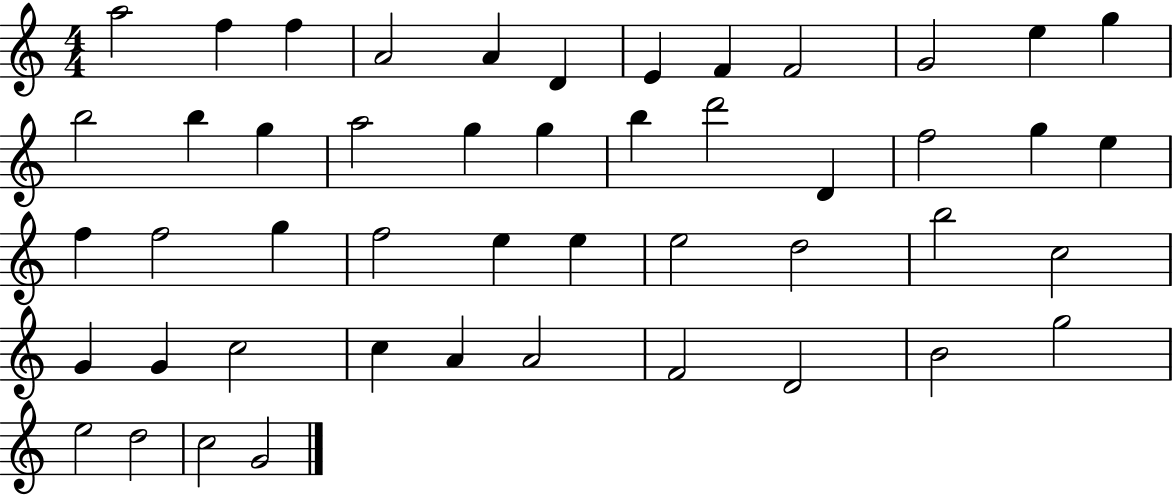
A5/h F5/q F5/q A4/h A4/q D4/q E4/q F4/q F4/h G4/h E5/q G5/q B5/h B5/q G5/q A5/h G5/q G5/q B5/q D6/h D4/q F5/h G5/q E5/q F5/q F5/h G5/q F5/h E5/q E5/q E5/h D5/h B5/h C5/h G4/q G4/q C5/h C5/q A4/q A4/h F4/h D4/h B4/h G5/h E5/h D5/h C5/h G4/h